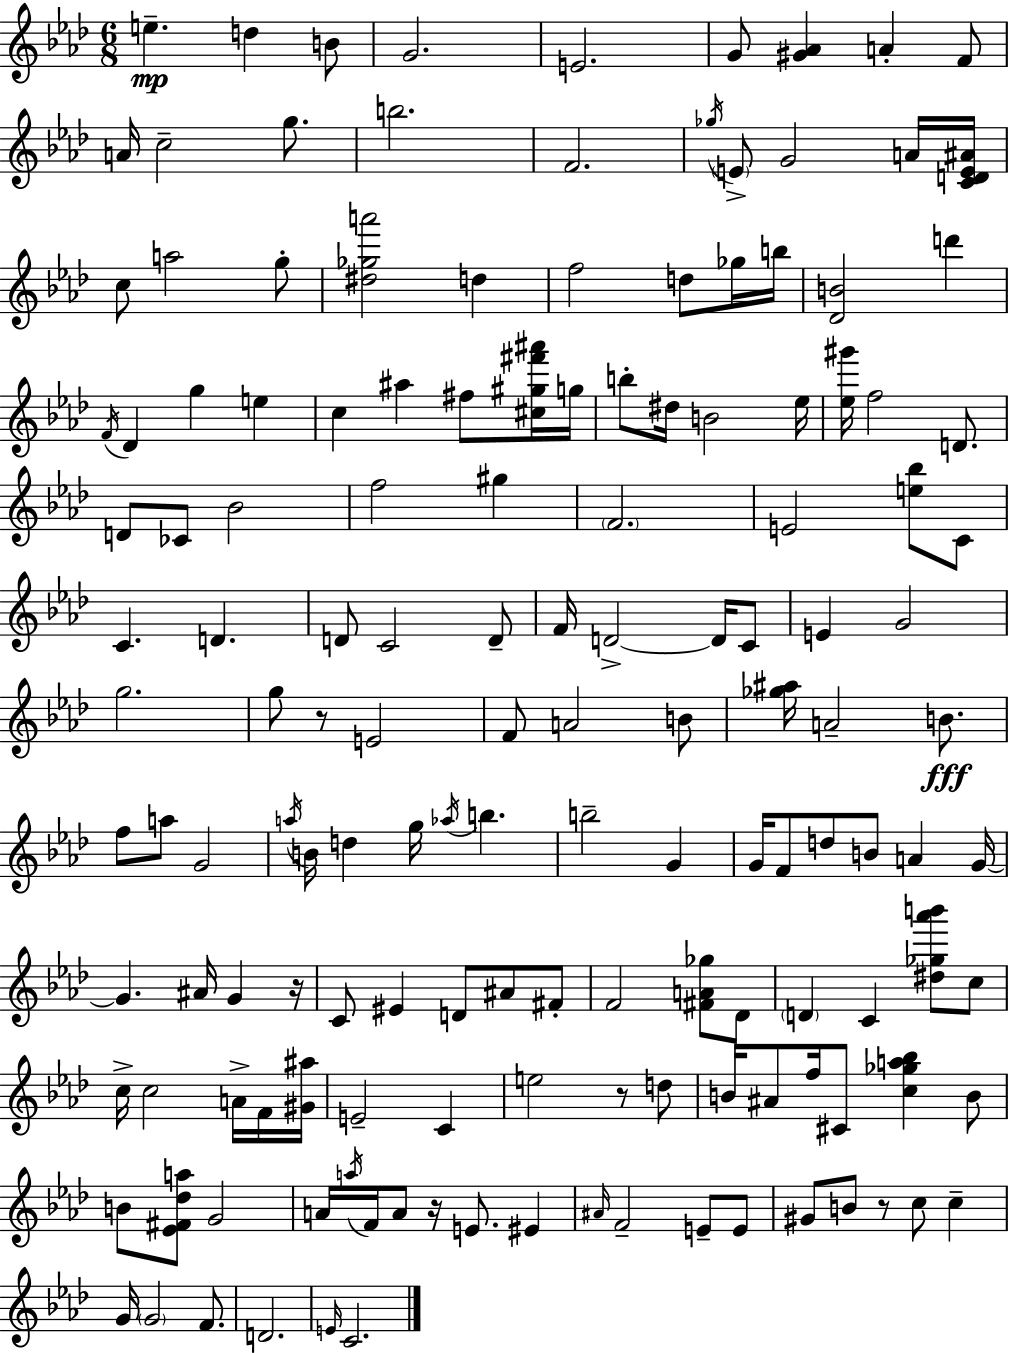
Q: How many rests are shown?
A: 5